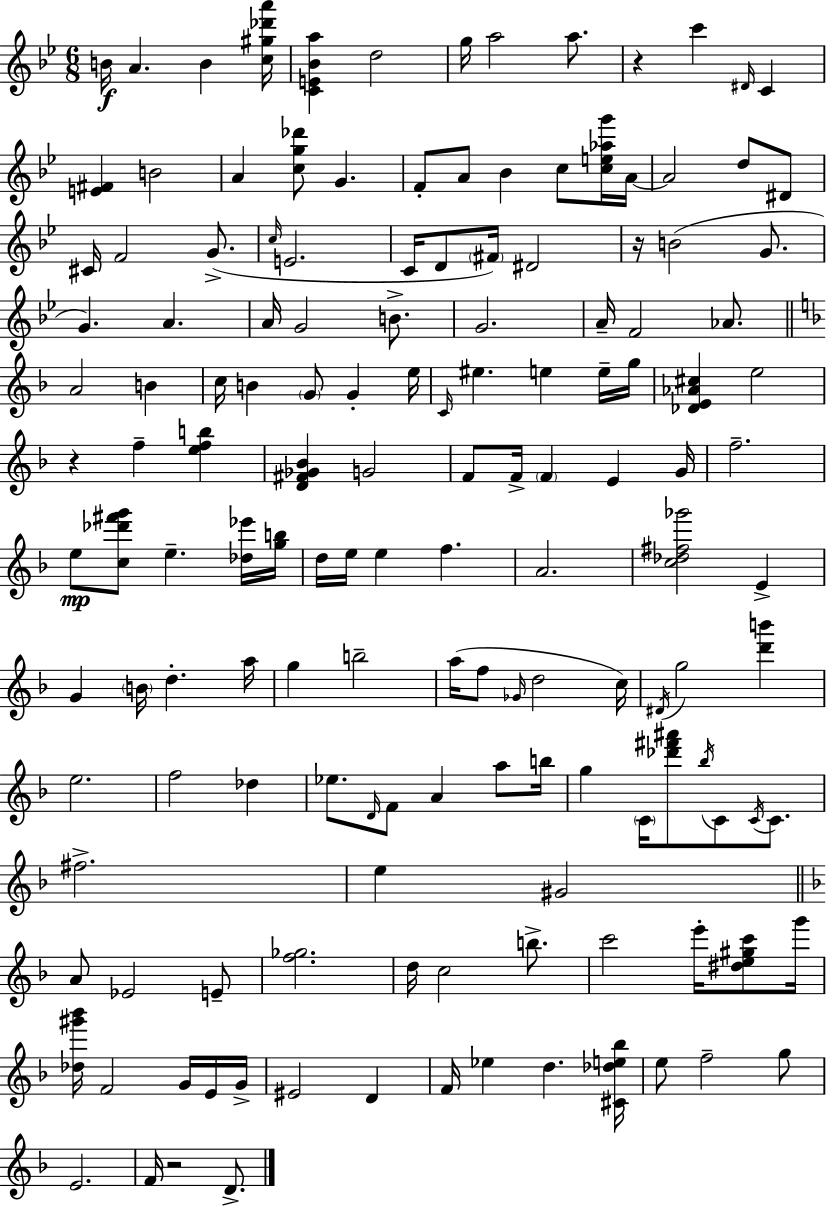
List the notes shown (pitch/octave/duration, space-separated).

B4/s A4/q. B4/q [C5,G#5,Db6,A6]/s [C4,E4,Bb4,A5]/q D5/h G5/s A5/h A5/e. R/q C6/q {D#4/s} C4/q [E4,F#4]/q B4/h A4/q [C5,G5,Db6]/e G4/q. F4/e A4/e Bb4/q C5/e [C5,E5,Ab5,G6]/s A4/s A4/h D5/e D#4/e C#4/s F4/h G4/e. {C5/s} E4/h. C4/s D4/e F#4/s D#4/h R/s B4/h G4/e. G4/q. A4/q. A4/s G4/h B4/e. G4/h. A4/s F4/h Ab4/e. A4/h B4/q C5/s B4/q G4/e G4/q E5/s {C4/s} E#5/q. E5/q E5/s G5/s [Db4,E4,Ab4,C#5]/q E5/h R/q F5/q [E5,F5,B5]/q [D4,F#4,Gb4,Bb4]/q G4/h F4/e F4/s F4/q E4/q G4/s F5/h. E5/e [C5,Db6,F#6,G6]/e E5/q. [Db5,Eb6]/s [G5,B5]/s D5/s E5/s E5/q F5/q. A4/h. [C5,Db5,F#5,Gb6]/h E4/q G4/q B4/s D5/q. A5/s G5/q B5/h A5/s F5/e {Gb4/s} D5/h C5/s {D#4/s} G5/h [D6,B6]/q E5/h. F5/h Db5/q Eb5/e. {D4/s} F4/e A4/q A5/e B5/s G5/q C4/s [Db6,F#6,A#6]/e {Bb5/s} C4/e {C4/s} C4/e. F#5/h. E5/q G#4/h A4/e Eb4/h E4/e [F5,Gb5]/h. D5/s C5/h B5/e. C6/h E6/s [D#5,E5,G#5,C6]/e G6/s [Db5,G#6,Bb6]/s F4/h G4/s E4/s G4/s E#4/h D4/q F4/s Eb5/q D5/q. [C#4,Db5,E5,Bb5]/s E5/e F5/h G5/e E4/h. F4/s R/h D4/e.